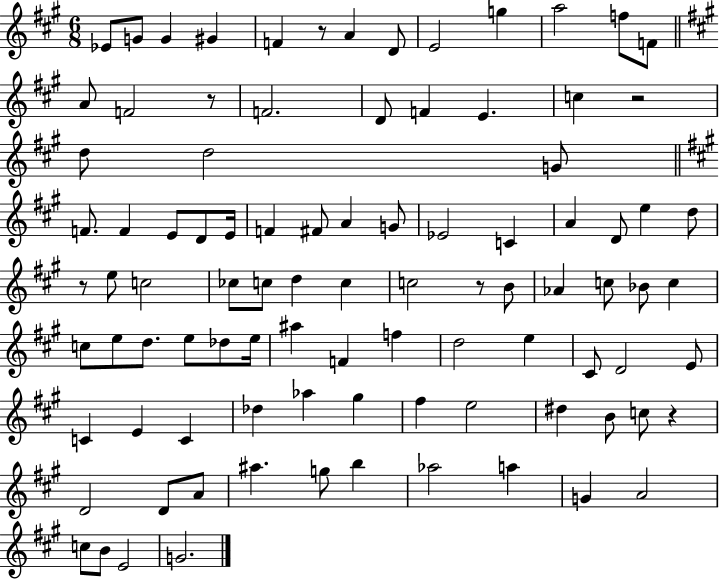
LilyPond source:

{
  \clef treble
  \numericTimeSignature
  \time 6/8
  \key a \major
  ees'8 g'8 g'4 gis'4 | f'4 r8 a'4 d'8 | e'2 g''4 | a''2 f''8 f'8 | \break \bar "||" \break \key a \major a'8 f'2 r8 | f'2. | d'8 f'4 e'4. | c''4 r2 | \break d''8 d''2 g'8 | \bar "||" \break \key a \major f'8. f'4 e'8 d'8 e'16 | f'4 fis'8 a'4 g'8 | ees'2 c'4 | a'4 d'8 e''4 d''8 | \break r8 e''8 c''2 | ces''8 c''8 d''4 c''4 | c''2 r8 b'8 | aes'4 c''8 bes'8 c''4 | \break c''8 e''8 d''8. e''8 des''8 e''16 | ais''4 f'4 f''4 | d''2 e''4 | cis'8 d'2 e'8 | \break c'4 e'4 c'4 | des''4 aes''4 gis''4 | fis''4 e''2 | dis''4 b'8 c''8 r4 | \break d'2 d'8 a'8 | ais''4. g''8 b''4 | aes''2 a''4 | g'4 a'2 | \break c''8 b'8 e'2 | g'2. | \bar "|."
}